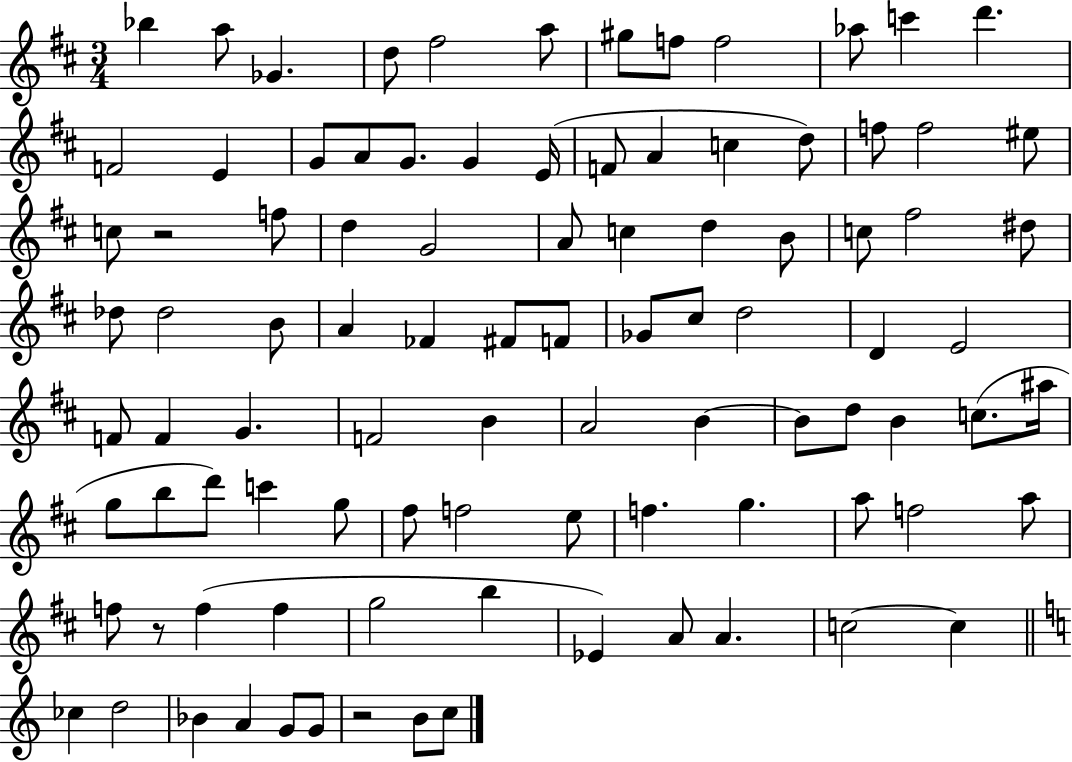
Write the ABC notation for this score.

X:1
T:
M:3/4
L:1/8
K:D
_b2 a _G3 | d f4 a | ^g =f =f4 | _a =c'2 d'3 |
=F4 E2 | G A G3/2 G2 (E/2 | =F A2 =c2 d) | =f =f4 ^e |
=c z4 =f | d2 G4 | A =c2 d2 B | =c f4 ^d |
_d _d4 B | A2 _F2 ^F =F | _G c d4 | D2 E4 |
=F =F2 G3 | =F4 B2 | A4 B2- | B d B2 (=c3/2 ^a/2 |
g b d') =c'2 g | f =f4 e | =f3 g3 | a =f4 a |
=f z (=f2 =f2 | g4 b2 | _E2) A A3 | =c4- =c2 ||
K:C
_c2 d4 | _B2 A2 G G | z4 B c |]